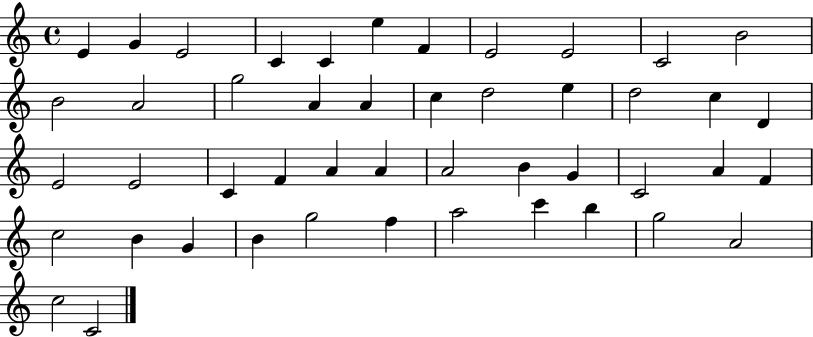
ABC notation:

X:1
T:
M:C
L:1/8
K:C
E2 G2 E4 | C2 C2 e2 F2 | E4 E4 | C4 B4 |
B4 A4 | g4 A2 A2 | c2 d4 e2 | d4 c2 D2 |
E4 E4 | C2 F2 A2 A2 | A4 B2 G2 | C4 A2 F2 |
c4 B2 G2 | B2 g4 f2 | a4 c'2 b2 | g4 A4 |
c4 C4 |]